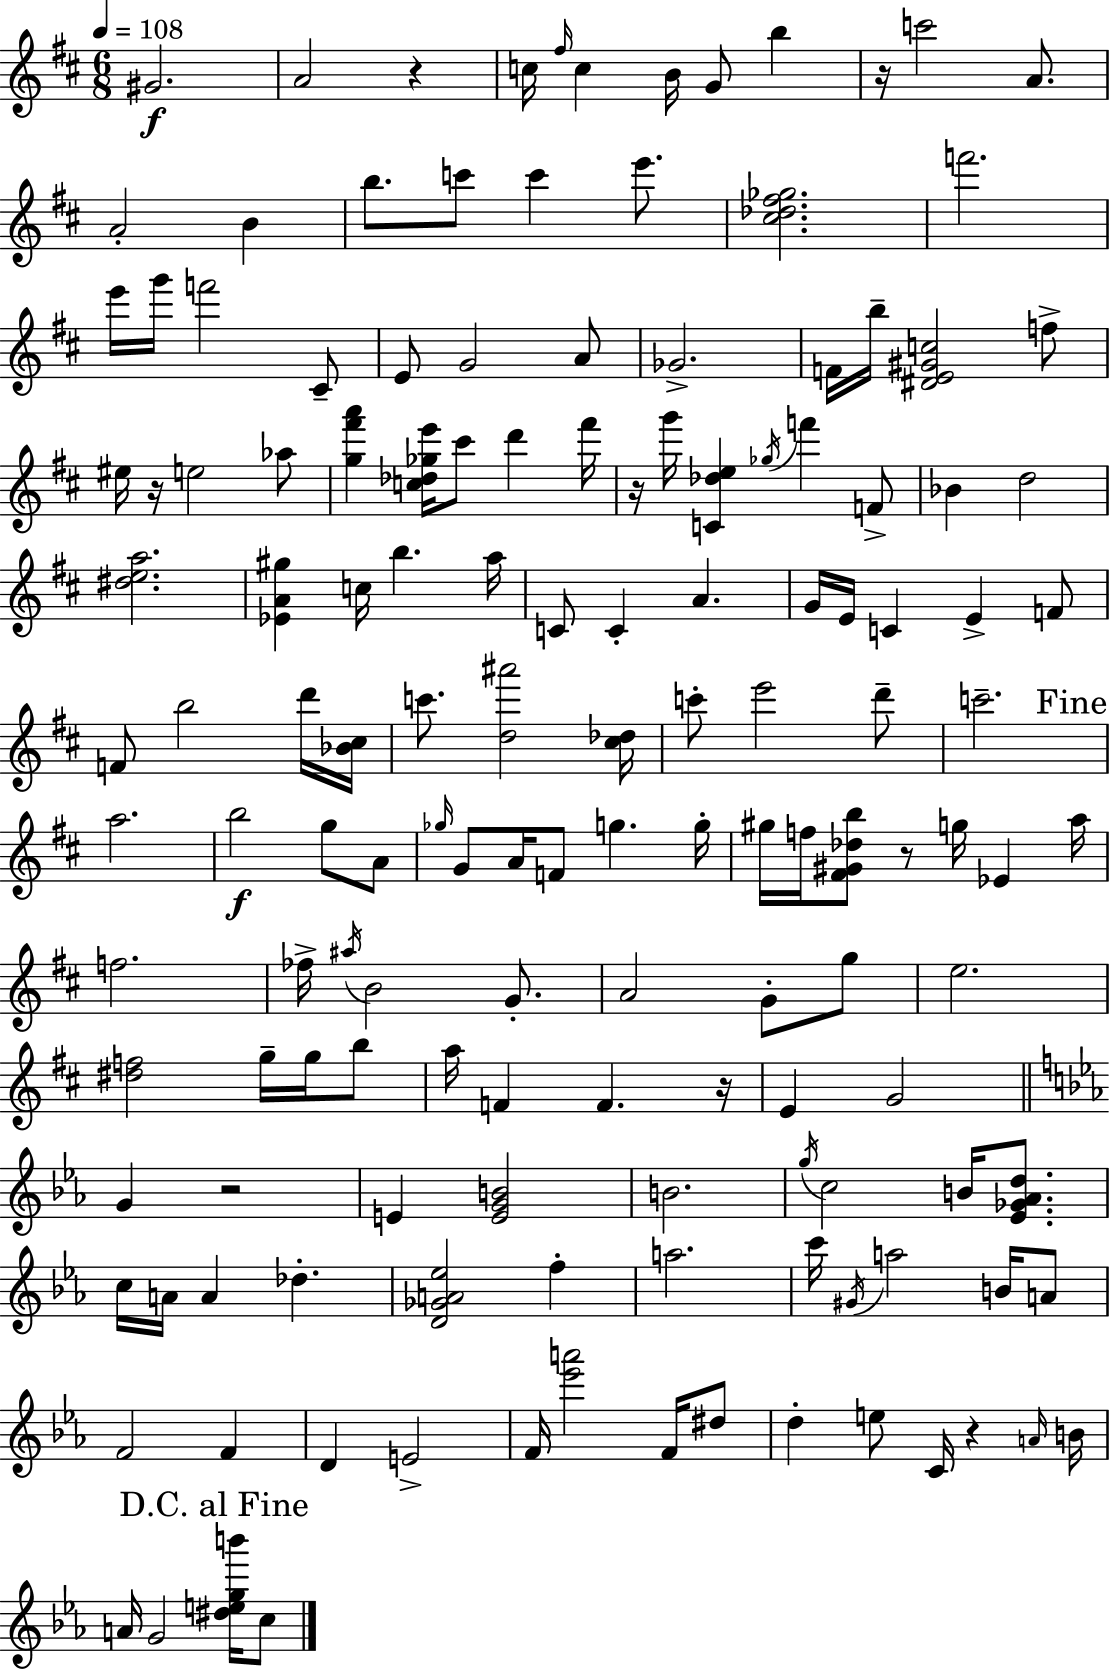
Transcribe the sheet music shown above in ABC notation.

X:1
T:
M:6/8
L:1/8
Q:1/4=108
K:D
!f!^G6 | A4 z2 | =c/2 {f/2} =c2 B/2 G b2 | z/2 =c'4 A3/2 |
.A4 B2 | b3/2 =c' =c'2 e'3/2 | [c_df_g]6 | =f'6 |
e'/2 g'/2 =f'4 !tenuto!C | E G4 A | !accent!_G6 | =F/2 !tenuto!b/2 [^DE^G=c]4 !accent!=f |
^e/2 z/2 =e4 _a | [gf'a']2 [=c_d_ge']/2 ^c' =d'2 f'/2 | z/2 g'/2 [=C_de]2 {/_g/2} =f'2 !accent!=F | _B2 d4 |
[^dea]6 | [_EA^g]2 =c/2 b3 a/2 | =C .=C2 A3 | G/2 E/2 =C2 !accent!E2 =F |
=F b4 d'/2 [_Bc]/2 | =c'3/2 [d^a']4 [^c_d]/2 | .=c' e'4 !tenuto!d' | !tenuto!=c'6 "^Fine"|
a6 | !f!b4 g A | {_g/2} =G A/2 =F =g3 .=g/2 | ^g/2 =f/2 [^F^G_db] z =g/2 _E2 a/2 |
=f6 | !accent!_f/2 {/^a/2} B4 .G3/2 | A4 .G g | e6 |
[^d=f]4 !tenuto!g/2 g/2 b | a/2 =F2 =F3 z/2 | E2 G4 ||
K:Cm
G2 z4 | =E2 [=EG=B]4 | =B6 | {/g/2} c4 =B/2 [E_GAd]3/2 |
c/2 =A/2 =A2 ._d3 | [D_G=Ae]4 .f2 | =a6 | c'/2 {/^G/2} =a4 =B/2 =A |
F4 F2 | D2 !accent!=E4 | F/2 [e'=a']4 F/2 ^d | .d2 =e C/2 z2 {=A/2} =B/2 |
=A/2 G4 [^d=eg=b']/2 c "^D.C. al Fine"|]